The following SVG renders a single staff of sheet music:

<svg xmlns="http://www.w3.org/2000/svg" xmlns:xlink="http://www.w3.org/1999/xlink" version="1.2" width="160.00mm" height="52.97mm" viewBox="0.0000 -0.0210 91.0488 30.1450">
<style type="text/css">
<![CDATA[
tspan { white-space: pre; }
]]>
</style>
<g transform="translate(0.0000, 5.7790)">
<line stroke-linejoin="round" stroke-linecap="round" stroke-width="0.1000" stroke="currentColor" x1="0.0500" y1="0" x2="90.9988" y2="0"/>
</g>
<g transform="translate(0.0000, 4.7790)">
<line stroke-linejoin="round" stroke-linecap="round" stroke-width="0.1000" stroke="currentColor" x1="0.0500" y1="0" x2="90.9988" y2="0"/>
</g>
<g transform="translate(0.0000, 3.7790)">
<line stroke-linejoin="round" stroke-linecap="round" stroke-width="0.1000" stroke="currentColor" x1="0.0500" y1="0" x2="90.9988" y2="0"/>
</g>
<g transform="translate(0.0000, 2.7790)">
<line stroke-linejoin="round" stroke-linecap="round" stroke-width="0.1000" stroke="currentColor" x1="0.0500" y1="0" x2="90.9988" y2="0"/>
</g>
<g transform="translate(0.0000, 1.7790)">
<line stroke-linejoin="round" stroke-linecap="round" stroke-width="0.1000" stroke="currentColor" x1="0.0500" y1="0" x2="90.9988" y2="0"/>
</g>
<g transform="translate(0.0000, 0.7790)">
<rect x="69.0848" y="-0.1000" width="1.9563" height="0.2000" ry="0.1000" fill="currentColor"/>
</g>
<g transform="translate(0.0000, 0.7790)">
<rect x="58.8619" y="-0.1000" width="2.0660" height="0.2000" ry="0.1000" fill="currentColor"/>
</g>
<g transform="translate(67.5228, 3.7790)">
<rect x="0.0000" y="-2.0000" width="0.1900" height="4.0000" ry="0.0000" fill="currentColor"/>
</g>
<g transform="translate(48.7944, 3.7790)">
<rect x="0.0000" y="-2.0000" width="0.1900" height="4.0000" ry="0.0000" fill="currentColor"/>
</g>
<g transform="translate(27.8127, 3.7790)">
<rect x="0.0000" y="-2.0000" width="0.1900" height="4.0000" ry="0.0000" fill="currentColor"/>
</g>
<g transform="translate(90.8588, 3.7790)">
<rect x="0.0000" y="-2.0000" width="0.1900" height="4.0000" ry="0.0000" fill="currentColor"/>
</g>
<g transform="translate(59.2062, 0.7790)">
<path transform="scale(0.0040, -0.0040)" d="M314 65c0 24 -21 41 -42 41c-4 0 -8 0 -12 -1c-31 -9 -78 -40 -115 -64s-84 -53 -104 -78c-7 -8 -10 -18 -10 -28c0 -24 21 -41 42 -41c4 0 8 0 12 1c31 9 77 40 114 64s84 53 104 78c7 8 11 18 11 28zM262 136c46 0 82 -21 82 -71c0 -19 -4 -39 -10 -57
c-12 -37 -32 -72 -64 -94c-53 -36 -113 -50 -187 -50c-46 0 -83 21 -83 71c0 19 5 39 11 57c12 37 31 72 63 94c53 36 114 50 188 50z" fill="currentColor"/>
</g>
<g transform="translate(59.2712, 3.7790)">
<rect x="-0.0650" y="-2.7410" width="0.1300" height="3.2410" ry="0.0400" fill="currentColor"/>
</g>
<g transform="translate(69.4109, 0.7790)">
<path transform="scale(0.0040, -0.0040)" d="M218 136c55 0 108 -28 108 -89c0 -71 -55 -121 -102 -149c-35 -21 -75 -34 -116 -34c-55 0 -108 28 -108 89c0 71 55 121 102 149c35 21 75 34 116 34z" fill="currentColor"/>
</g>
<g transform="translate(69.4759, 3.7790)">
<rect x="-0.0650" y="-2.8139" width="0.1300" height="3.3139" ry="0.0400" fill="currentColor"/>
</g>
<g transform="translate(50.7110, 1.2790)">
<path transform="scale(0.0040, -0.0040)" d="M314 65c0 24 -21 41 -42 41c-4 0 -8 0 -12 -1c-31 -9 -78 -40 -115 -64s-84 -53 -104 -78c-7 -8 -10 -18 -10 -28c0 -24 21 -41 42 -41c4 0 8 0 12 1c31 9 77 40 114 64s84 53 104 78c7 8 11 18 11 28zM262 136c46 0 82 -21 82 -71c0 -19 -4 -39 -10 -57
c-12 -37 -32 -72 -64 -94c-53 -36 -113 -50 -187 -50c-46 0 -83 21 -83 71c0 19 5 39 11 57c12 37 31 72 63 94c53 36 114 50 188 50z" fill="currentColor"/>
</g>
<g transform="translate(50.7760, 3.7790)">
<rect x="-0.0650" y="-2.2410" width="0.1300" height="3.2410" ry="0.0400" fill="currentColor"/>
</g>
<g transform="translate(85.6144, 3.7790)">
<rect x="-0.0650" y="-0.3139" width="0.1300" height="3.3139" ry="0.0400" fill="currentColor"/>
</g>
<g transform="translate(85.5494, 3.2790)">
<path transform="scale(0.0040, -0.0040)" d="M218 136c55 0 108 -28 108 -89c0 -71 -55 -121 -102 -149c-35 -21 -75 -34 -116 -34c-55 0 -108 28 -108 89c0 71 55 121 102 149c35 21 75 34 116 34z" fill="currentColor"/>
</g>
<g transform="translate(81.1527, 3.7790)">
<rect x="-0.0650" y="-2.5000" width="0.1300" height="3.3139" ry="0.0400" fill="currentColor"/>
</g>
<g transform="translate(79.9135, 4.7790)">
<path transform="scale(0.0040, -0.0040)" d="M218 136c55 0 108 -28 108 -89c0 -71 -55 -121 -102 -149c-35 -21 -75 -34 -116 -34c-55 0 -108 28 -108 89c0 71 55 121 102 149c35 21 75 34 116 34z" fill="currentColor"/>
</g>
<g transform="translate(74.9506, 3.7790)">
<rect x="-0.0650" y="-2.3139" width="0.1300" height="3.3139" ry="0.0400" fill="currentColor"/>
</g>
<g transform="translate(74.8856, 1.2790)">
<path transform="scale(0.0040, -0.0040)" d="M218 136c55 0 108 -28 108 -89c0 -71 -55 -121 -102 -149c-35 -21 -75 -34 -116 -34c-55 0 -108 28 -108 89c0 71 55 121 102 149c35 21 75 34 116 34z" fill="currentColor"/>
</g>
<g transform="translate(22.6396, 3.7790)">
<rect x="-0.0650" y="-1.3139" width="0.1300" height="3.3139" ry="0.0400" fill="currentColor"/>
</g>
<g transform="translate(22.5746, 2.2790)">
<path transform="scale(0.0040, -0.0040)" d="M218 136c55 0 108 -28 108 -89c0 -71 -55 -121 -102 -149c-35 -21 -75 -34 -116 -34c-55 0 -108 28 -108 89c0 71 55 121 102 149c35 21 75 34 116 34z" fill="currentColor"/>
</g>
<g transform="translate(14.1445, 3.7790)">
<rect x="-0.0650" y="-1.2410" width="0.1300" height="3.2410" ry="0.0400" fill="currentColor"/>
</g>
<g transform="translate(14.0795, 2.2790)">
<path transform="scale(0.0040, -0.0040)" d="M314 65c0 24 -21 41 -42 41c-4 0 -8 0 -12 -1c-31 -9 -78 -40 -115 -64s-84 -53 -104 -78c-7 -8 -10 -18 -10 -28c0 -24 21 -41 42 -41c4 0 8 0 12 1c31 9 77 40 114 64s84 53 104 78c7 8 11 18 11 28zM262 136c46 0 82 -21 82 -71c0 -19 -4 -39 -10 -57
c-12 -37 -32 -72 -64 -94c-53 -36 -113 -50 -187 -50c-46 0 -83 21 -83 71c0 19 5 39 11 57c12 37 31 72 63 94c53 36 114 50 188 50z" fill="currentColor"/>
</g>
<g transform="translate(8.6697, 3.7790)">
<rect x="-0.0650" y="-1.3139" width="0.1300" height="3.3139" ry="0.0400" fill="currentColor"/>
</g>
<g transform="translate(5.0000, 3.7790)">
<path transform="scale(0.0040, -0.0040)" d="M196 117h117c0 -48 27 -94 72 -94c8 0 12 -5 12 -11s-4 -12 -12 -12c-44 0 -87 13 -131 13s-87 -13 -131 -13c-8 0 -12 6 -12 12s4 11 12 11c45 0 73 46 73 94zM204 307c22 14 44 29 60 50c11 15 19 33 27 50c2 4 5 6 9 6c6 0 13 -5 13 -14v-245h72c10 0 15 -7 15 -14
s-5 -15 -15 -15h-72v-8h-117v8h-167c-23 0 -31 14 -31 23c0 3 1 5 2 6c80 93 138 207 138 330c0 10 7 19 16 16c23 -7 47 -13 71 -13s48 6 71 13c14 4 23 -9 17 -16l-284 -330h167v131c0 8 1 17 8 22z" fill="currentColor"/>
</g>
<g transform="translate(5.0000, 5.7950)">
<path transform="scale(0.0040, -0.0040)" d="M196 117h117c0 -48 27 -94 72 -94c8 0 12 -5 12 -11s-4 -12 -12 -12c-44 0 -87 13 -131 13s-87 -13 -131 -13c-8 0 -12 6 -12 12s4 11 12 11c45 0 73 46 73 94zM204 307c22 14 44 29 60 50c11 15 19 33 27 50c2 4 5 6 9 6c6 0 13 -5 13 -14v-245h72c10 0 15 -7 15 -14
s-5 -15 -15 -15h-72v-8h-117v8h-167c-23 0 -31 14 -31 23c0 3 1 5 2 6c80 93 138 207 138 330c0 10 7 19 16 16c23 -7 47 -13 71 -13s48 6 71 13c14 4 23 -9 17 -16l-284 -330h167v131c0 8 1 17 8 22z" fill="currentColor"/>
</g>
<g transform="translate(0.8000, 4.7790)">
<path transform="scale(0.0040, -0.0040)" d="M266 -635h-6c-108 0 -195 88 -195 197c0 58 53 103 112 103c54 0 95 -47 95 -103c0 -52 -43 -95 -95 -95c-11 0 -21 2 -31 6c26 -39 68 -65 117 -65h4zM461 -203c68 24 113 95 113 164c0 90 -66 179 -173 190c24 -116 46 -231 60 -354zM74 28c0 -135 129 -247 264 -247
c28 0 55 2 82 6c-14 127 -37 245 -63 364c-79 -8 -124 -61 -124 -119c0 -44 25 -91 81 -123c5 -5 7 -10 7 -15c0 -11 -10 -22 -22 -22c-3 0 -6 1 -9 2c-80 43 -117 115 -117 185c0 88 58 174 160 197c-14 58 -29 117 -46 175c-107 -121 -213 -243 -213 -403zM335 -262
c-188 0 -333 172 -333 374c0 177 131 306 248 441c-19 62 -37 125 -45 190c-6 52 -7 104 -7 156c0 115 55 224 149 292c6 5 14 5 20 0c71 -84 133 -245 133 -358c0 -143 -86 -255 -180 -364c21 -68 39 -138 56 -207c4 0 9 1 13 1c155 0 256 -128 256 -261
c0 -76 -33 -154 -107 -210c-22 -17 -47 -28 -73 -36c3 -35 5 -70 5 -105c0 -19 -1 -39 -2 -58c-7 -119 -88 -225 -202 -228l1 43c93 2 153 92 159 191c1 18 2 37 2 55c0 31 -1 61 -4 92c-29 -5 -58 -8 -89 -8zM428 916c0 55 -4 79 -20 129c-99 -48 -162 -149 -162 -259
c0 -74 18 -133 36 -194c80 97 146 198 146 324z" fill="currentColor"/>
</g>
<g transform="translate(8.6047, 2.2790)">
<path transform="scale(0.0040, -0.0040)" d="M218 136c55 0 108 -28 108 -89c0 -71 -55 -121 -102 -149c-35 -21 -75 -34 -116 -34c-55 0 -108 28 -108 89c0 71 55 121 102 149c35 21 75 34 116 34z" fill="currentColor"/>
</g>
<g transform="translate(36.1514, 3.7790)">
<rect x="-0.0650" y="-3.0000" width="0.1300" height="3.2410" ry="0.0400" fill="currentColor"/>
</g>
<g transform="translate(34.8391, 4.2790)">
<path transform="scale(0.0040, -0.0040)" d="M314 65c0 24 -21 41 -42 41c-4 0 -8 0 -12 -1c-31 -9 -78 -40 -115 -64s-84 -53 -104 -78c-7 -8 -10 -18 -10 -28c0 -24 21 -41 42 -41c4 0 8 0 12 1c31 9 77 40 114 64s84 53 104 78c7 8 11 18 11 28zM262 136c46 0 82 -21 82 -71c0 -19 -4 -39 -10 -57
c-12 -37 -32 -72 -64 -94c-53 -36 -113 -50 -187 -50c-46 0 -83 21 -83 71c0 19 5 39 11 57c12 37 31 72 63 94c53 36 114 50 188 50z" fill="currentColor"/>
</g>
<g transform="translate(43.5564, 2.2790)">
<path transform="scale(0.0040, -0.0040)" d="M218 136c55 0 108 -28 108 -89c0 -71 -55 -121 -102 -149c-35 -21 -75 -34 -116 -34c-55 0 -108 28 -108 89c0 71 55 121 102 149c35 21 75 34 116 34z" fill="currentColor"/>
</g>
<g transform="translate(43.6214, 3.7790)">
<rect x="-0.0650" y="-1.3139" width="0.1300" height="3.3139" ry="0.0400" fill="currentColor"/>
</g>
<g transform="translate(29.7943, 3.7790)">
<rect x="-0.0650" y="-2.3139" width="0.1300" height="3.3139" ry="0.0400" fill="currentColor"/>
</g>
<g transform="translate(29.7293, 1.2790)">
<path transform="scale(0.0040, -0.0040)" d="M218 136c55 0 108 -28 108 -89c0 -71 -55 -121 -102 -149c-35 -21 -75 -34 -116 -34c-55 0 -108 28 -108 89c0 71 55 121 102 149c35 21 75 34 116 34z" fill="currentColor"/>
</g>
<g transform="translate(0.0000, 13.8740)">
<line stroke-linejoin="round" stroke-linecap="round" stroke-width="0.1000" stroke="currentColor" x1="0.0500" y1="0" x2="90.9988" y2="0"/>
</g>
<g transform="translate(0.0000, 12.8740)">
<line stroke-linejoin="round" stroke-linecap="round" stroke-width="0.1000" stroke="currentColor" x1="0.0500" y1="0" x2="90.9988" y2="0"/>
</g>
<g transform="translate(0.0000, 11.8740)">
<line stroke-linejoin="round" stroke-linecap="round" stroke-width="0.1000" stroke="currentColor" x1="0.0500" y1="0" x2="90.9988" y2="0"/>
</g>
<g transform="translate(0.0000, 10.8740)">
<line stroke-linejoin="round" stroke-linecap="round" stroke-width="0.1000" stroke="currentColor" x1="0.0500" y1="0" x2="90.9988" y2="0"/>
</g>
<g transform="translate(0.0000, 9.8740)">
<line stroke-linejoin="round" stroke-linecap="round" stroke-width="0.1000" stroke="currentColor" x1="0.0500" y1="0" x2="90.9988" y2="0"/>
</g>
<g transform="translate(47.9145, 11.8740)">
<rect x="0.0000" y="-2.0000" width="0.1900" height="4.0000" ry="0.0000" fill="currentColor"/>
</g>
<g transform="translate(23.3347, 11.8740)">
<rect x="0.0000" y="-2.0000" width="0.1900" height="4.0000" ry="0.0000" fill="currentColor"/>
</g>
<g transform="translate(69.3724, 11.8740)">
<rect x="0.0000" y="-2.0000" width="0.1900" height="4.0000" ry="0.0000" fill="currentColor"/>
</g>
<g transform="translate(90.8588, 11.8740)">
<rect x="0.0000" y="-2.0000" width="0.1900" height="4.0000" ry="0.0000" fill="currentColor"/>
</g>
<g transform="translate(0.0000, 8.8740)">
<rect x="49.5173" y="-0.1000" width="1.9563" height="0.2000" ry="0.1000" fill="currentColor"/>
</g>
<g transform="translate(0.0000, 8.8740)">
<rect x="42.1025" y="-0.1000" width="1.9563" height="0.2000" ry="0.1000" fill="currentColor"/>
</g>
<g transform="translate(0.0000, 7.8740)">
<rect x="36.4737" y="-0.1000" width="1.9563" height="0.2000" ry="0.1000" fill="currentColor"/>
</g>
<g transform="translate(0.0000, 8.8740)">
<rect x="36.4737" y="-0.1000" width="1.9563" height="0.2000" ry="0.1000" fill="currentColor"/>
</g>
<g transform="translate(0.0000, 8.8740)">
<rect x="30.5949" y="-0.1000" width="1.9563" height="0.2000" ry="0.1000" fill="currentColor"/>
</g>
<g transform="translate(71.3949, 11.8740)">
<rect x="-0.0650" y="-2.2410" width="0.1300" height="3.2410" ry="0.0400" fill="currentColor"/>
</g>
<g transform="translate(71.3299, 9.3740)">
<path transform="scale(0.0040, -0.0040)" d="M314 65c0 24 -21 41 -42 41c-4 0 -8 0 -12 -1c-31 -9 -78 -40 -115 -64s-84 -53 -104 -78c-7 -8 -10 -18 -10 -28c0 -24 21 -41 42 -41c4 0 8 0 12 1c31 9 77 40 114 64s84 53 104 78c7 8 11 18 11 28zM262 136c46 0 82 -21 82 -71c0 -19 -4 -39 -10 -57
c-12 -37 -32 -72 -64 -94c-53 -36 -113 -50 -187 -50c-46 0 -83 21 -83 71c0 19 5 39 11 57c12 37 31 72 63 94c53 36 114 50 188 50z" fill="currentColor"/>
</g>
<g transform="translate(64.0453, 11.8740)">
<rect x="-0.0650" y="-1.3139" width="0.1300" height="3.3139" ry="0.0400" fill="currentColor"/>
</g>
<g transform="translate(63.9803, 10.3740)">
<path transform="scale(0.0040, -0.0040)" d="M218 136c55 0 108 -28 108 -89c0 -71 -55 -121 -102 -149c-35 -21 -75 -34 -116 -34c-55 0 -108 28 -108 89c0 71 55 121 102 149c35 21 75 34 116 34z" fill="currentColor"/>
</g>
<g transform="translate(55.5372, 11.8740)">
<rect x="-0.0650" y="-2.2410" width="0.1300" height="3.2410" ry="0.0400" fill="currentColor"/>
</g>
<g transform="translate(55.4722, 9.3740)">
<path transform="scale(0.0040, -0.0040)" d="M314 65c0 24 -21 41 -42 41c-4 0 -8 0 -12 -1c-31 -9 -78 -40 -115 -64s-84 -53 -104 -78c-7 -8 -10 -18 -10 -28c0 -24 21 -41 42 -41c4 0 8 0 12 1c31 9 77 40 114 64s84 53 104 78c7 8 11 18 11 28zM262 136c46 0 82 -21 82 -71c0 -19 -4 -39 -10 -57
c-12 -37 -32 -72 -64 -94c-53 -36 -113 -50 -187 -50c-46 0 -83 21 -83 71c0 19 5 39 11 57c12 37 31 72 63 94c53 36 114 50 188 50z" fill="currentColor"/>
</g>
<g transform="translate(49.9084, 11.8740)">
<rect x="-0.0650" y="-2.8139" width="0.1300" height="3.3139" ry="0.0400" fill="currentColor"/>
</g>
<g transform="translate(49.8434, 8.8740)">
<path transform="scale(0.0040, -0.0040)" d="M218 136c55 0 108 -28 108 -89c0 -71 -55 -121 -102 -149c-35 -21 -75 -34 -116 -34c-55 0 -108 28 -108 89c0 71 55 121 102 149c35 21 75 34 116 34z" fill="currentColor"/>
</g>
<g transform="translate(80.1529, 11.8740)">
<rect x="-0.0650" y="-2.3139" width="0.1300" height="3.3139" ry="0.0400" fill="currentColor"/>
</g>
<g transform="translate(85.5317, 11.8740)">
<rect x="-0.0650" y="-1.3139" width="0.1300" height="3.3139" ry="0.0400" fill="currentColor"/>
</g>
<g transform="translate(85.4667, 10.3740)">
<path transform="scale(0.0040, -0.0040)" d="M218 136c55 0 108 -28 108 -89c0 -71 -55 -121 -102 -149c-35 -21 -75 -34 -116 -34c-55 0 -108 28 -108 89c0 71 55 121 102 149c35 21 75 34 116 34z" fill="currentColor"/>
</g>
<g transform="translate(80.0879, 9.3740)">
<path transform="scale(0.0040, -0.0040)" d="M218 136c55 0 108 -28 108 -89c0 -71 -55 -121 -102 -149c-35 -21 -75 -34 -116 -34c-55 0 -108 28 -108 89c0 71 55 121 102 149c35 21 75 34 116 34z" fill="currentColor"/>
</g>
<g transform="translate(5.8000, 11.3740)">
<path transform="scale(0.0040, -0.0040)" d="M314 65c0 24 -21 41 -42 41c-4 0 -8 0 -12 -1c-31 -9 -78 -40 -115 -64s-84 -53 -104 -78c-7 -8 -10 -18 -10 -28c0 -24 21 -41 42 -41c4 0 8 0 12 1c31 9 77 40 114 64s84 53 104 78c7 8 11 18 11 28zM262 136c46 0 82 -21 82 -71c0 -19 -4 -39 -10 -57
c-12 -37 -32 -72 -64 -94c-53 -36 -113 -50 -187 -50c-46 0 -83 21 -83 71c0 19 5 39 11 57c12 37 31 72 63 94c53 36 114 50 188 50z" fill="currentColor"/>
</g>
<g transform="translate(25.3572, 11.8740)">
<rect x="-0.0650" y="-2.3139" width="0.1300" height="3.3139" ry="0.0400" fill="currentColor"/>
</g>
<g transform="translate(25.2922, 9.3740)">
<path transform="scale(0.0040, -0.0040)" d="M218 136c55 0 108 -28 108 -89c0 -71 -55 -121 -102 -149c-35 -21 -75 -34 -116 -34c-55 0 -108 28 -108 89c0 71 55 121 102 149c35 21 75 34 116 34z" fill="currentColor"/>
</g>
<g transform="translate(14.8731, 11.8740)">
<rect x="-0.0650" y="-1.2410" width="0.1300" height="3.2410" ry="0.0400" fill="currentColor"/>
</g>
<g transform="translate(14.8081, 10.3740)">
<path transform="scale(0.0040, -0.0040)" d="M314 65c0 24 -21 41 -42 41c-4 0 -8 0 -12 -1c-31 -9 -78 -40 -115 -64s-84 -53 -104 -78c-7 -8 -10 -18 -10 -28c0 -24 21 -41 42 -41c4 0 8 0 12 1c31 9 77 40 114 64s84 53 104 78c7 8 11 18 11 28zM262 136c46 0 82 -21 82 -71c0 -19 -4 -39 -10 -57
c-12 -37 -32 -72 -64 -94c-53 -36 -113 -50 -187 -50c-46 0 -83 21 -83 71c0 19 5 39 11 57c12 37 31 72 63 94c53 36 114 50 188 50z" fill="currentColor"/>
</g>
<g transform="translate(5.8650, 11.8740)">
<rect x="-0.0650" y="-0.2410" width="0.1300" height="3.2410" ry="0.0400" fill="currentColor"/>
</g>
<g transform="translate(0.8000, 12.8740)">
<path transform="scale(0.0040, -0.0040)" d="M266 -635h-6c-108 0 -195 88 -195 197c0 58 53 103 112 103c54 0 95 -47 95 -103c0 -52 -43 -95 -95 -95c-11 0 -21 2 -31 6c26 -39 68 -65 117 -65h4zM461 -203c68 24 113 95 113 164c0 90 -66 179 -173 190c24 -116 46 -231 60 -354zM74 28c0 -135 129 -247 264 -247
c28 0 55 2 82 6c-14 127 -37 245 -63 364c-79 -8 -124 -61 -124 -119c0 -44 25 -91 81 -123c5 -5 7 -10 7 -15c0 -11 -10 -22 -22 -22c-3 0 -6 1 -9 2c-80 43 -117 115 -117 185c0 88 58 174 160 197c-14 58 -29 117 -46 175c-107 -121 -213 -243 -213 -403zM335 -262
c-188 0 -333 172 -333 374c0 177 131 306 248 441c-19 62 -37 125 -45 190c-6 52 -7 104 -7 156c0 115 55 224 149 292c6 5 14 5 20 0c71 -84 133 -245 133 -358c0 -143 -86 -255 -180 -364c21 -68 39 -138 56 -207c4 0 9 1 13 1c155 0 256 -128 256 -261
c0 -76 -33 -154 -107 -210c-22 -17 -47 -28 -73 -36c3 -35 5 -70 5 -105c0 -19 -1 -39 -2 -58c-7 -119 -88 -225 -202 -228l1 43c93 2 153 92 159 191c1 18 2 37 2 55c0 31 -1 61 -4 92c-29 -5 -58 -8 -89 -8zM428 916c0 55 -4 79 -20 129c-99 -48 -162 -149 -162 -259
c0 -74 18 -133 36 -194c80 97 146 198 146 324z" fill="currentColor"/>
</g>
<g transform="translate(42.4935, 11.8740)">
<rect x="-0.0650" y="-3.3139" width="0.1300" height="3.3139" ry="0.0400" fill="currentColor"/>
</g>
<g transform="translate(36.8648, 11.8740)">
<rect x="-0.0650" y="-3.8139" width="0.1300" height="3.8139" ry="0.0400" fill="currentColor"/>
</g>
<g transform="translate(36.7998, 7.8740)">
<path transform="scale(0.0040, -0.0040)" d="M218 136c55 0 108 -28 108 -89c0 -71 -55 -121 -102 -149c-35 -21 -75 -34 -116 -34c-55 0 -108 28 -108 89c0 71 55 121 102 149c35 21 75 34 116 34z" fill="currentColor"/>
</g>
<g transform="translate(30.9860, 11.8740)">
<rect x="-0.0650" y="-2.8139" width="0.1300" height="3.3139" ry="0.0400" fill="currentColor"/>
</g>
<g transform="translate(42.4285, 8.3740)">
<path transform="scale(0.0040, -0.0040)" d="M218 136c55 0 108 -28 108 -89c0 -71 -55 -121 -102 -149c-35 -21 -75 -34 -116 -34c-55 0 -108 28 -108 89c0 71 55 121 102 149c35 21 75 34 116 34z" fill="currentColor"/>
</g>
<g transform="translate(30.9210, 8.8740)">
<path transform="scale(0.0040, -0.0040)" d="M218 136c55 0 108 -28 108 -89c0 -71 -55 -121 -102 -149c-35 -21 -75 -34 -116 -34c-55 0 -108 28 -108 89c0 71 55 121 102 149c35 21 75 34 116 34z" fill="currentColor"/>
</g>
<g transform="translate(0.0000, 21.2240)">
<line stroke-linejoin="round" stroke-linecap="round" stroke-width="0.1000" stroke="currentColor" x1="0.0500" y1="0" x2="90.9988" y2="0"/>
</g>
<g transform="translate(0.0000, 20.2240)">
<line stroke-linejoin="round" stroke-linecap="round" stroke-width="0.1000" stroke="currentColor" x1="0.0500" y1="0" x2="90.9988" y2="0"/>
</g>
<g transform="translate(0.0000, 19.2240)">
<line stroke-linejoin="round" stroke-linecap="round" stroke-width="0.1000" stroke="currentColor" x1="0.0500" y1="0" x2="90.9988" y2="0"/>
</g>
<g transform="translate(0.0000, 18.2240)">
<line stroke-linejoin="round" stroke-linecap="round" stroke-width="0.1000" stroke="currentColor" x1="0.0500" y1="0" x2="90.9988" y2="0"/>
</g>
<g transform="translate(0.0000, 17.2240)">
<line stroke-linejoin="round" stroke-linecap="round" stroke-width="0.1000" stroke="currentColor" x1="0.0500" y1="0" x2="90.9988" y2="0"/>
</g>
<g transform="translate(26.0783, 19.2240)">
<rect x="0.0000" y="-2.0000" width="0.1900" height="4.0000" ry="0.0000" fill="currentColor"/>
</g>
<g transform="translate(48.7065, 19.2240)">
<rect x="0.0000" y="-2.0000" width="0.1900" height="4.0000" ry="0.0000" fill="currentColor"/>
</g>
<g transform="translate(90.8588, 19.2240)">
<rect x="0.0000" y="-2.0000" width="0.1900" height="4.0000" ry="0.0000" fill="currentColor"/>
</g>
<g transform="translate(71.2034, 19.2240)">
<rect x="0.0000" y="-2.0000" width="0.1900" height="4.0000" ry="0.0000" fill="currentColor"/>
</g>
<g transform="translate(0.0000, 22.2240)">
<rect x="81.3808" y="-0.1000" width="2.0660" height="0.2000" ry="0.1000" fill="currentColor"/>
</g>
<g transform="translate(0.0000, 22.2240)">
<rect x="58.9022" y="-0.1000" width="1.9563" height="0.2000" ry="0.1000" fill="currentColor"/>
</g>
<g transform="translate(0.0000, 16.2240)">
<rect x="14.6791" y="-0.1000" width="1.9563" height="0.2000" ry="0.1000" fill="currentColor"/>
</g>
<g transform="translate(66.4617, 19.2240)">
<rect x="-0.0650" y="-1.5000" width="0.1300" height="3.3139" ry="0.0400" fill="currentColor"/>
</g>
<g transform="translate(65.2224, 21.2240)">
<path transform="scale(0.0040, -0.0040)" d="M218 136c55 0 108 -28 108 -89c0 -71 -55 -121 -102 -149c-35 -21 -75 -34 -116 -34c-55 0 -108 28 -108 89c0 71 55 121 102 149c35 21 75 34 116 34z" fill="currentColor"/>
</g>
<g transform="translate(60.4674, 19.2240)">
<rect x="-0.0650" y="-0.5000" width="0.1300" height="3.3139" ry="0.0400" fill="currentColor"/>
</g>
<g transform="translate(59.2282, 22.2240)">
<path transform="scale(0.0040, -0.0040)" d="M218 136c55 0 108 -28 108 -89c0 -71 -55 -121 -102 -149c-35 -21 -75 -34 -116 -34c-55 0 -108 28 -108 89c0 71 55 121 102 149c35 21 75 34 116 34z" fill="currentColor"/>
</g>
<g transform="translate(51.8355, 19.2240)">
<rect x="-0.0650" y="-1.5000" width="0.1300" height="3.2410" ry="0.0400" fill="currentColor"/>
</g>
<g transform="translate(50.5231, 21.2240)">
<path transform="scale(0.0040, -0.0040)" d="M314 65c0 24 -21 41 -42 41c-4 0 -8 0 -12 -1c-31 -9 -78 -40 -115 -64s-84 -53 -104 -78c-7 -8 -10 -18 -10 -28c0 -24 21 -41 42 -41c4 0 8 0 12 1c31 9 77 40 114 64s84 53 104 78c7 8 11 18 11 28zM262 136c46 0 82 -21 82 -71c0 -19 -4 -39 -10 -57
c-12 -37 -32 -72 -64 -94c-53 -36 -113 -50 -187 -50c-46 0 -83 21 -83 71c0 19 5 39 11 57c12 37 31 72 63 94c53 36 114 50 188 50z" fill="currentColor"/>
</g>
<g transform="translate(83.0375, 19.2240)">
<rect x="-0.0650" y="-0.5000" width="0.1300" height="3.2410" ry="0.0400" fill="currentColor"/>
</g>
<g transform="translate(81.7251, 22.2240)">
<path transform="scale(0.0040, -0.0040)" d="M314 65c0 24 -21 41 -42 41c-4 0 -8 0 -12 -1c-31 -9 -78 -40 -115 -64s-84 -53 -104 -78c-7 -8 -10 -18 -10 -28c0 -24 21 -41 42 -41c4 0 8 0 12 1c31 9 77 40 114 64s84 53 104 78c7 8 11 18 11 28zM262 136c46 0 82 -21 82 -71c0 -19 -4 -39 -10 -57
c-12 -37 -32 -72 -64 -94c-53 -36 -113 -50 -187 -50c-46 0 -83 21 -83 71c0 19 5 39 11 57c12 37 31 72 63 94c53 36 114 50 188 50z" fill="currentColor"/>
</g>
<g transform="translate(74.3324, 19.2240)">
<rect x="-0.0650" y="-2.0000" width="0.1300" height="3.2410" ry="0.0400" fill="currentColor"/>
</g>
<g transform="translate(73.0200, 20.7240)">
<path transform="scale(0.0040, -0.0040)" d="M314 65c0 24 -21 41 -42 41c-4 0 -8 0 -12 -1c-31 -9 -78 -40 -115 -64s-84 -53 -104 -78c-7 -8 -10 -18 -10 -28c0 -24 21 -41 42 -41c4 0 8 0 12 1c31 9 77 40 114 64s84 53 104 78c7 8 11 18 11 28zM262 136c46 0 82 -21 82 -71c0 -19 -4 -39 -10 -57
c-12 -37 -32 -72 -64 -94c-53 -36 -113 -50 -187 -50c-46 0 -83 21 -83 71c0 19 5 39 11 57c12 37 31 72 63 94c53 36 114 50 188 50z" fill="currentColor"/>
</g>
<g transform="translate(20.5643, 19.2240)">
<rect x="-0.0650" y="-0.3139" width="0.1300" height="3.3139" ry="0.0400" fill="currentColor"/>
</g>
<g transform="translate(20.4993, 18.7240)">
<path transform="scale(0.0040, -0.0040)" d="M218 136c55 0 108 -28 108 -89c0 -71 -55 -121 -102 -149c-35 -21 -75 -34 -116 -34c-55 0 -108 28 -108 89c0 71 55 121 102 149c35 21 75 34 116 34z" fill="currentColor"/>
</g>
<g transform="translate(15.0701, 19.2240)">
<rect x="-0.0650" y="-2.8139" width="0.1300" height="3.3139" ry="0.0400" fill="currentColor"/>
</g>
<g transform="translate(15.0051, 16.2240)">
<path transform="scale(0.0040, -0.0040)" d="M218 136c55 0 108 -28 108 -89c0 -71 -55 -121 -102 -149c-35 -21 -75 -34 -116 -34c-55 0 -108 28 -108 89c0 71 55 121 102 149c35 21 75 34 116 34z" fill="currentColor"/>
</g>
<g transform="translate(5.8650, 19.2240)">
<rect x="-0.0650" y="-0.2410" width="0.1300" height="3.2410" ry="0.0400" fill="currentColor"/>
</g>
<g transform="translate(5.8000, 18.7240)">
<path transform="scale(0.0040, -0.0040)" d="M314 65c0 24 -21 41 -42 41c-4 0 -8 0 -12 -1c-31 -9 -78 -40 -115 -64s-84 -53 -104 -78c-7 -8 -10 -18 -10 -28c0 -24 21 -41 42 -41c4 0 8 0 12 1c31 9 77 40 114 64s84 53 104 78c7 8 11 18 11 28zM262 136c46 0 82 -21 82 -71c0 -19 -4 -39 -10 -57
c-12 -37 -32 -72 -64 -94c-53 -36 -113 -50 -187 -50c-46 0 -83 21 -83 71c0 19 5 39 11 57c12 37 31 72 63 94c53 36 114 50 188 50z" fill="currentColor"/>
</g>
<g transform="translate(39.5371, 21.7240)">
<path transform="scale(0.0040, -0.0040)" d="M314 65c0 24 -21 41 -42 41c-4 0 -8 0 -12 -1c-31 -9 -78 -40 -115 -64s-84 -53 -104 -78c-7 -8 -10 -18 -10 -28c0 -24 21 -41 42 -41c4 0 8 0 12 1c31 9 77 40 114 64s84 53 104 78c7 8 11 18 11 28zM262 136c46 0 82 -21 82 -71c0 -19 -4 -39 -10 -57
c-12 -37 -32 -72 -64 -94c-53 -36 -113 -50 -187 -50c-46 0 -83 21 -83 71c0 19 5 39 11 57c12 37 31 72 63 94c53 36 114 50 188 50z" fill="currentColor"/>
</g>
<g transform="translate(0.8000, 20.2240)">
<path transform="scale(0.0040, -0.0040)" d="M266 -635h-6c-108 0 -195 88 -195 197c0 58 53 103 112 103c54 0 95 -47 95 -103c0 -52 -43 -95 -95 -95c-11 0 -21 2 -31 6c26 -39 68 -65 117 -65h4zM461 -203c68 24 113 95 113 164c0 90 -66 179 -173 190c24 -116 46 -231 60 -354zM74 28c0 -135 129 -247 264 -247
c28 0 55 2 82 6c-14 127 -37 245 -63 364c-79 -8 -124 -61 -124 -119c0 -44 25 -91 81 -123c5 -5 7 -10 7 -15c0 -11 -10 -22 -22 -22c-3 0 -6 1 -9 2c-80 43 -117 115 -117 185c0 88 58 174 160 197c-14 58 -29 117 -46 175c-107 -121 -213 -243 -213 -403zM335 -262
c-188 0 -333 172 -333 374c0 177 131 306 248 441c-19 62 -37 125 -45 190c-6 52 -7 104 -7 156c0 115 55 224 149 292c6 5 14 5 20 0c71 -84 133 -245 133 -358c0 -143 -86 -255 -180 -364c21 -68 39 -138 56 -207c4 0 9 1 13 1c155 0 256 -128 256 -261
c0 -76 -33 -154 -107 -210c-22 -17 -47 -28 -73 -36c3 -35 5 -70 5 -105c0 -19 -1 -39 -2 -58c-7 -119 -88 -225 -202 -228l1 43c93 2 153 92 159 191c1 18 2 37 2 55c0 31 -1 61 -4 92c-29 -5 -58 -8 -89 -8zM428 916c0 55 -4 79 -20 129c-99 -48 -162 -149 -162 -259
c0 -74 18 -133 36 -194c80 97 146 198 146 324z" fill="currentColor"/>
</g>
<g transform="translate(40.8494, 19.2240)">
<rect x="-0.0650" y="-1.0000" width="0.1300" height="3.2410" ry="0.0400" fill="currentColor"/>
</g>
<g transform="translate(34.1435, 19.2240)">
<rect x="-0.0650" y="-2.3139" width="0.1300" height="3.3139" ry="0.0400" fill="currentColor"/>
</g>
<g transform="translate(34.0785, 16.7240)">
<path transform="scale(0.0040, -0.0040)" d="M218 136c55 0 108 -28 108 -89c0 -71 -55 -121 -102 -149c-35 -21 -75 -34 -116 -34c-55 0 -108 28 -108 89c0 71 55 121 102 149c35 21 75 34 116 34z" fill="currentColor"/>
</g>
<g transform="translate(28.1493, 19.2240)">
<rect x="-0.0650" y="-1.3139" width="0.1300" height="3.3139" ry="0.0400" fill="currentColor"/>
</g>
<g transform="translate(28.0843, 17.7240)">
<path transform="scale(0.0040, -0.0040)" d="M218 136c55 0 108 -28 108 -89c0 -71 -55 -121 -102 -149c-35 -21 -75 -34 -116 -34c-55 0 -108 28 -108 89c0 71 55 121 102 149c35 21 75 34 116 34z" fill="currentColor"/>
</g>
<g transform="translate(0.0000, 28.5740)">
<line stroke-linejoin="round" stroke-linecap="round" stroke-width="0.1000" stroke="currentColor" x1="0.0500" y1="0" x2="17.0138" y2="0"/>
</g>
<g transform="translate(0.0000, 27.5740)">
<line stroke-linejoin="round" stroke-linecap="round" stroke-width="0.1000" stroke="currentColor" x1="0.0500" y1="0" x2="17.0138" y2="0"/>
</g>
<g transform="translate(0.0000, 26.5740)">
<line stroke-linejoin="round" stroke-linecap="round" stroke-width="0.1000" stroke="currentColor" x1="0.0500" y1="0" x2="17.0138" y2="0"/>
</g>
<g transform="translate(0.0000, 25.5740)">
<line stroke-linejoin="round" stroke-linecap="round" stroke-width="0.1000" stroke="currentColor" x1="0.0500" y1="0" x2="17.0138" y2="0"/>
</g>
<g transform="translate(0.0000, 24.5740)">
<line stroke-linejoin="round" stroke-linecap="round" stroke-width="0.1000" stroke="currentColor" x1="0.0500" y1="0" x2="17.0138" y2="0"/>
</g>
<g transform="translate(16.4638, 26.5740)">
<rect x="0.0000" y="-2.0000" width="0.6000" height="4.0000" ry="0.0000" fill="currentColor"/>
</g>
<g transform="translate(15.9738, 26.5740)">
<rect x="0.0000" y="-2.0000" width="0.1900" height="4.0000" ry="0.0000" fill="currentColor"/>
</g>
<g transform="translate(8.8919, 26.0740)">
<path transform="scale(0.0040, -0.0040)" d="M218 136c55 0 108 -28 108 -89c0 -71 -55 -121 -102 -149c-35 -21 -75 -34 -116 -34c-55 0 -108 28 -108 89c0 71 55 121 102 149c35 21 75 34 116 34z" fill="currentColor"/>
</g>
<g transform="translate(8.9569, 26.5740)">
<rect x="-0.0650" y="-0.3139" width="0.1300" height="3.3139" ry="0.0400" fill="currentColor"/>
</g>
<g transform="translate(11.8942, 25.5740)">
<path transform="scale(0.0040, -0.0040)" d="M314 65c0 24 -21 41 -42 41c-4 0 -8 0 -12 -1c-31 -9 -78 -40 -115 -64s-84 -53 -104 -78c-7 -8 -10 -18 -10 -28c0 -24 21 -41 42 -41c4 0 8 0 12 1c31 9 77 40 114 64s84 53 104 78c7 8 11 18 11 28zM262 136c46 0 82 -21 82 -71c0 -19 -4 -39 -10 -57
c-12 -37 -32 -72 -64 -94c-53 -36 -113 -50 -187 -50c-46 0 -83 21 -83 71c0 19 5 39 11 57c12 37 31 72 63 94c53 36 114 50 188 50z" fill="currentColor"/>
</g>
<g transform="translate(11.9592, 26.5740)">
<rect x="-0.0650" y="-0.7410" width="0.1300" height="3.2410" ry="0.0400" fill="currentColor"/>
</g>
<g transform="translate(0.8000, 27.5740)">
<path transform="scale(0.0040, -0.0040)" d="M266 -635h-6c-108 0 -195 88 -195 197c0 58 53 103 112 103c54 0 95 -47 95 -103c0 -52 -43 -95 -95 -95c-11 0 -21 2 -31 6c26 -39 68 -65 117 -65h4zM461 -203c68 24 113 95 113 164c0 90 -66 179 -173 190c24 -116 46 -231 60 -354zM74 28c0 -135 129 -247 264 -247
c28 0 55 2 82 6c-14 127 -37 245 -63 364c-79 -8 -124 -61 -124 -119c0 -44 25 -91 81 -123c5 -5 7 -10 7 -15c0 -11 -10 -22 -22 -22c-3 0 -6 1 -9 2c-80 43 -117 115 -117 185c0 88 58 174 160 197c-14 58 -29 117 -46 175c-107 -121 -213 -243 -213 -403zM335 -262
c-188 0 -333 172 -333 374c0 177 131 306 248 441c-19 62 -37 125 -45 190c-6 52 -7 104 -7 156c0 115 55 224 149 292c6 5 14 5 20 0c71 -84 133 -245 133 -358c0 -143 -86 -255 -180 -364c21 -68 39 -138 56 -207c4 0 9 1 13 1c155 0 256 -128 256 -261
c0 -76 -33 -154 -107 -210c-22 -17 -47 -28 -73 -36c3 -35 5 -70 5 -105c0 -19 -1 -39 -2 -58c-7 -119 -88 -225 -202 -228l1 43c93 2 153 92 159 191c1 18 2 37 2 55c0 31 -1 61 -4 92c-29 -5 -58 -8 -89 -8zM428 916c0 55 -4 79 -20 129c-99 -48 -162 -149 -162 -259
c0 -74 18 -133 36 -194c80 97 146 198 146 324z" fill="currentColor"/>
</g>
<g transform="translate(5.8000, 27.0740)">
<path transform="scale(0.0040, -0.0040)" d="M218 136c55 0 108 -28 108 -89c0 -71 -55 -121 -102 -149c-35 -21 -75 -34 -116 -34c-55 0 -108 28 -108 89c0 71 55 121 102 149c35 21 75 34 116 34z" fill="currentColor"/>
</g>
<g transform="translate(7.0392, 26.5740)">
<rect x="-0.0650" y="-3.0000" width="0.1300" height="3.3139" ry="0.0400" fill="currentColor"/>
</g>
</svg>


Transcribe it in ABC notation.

X:1
T:
M:4/4
L:1/8
K:C
e2 e4 e2 | g2 A4 e2 | g4 a4 | a2 g2 G2 c2 |
c4 e4 | g2 a2 c'2 b2 | a2 g4 e2 | g4 g2 e2 |
c4 a2 c2 | e2 g2 D4 | E4 C2 E2 | F4 C4 |
A2 c2 d4 |]